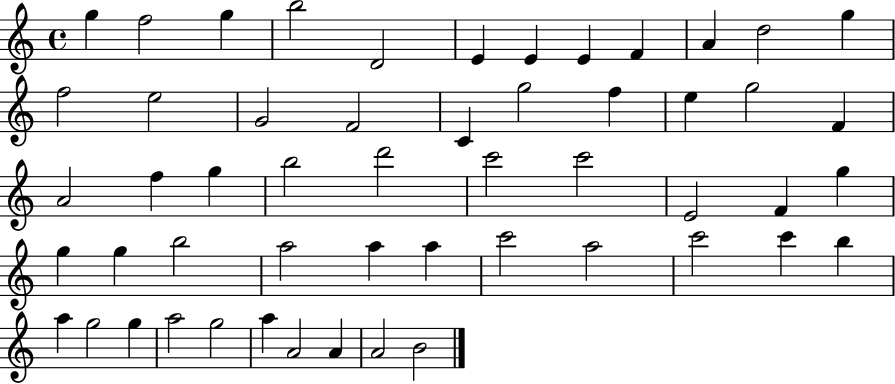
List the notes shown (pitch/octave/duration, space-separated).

G5/q F5/h G5/q B5/h D4/h E4/q E4/q E4/q F4/q A4/q D5/h G5/q F5/h E5/h G4/h F4/h C4/q G5/h F5/q E5/q G5/h F4/q A4/h F5/q G5/q B5/h D6/h C6/h C6/h E4/h F4/q G5/q G5/q G5/q B5/h A5/h A5/q A5/q C6/h A5/h C6/h C6/q B5/q A5/q G5/h G5/q A5/h G5/h A5/q A4/h A4/q A4/h B4/h